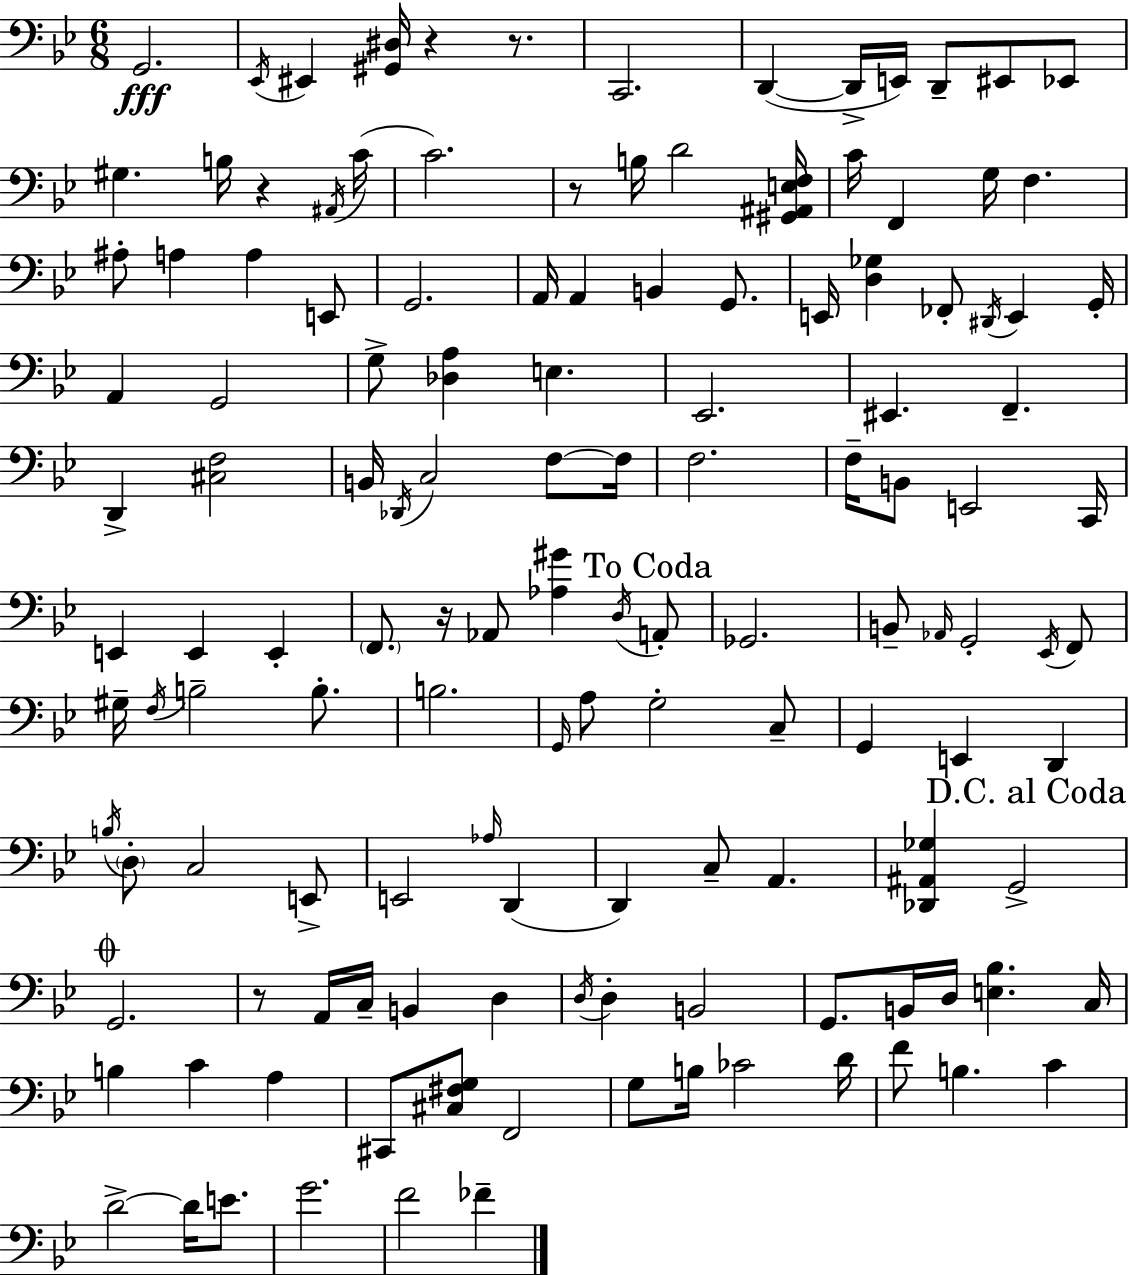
{
  \clef bass
  \numericTimeSignature
  \time 6/8
  \key bes \major
  g,2.\fff | \acciaccatura { ees,16 } eis,4 <gis, dis>16 r4 r8. | c,2. | d,4~( d,16-> e,16) d,8-- eis,8 ees,8 | \break gis4. b16 r4 \acciaccatura { ais,16 }( c'16 | c'2.) | r8 b16 d'2 <gis, ais, e f>16 | c'16 f,4 g16 f4. | \break ais8-. a4 a4 e,8 | g,2. | a,16 a,4 b,4 g,8. | e,16 <d ges>4 fes,8-. \acciaccatura { dis,16 } e,4 g,16-. | \break a,4 g,2 | g8-> <des a>4 e4. | ees,2. | eis,4. f,4.-- | \break d,4-> <cis f>2 | b,16 \acciaccatura { des,16 } c2 f8~ f16 | f2. | f16-- b,8 e,2 c,16 | \break e,4 e,4 e,4-. | \parenthesize f,8. r16 aes,8 <aes gis'>4 \acciaccatura { d16 } a,8-. | \once \override Score.RehearsalMark.break-visibility = #begin-of-line-invisible \once \override Score.RehearsalMark.self-alignment-X = #RIGHT \mark "To Coda" ges,2. | b,8-- \grace { aes,16 } g,2-. \acciaccatura { ees,16 } f,8 | \break gis16-- \acciaccatura { f16 } b2-- b8.-. | b2. | \grace { g,16 } a8 g2-. c8-- | g,4 e,4 d,4 | \break \acciaccatura { b16 } \parenthesize d8-. c2 e,8-> | e,2 \grace { aes16 }( d,4 | d,4) c8-- a,4. | <des, ais, ges>4 g,2-> | \break \once \override Score.RehearsalMark.break-visibility = #begin-of-line-invisible \once \override Score.RehearsalMark.self-alignment-X = #RIGHT \mark "D.C. al Coda" <>^\markup { \musicglyph "scripts.coda" } g,2. | r8 a,16 c16-- b,4 d4 | \acciaccatura { d16 } d4-. b,2 | g,8. b,16 d16 <e bes>4. c16 | \break b4 c'4 a4 | cis,8 <cis fis g>8 f,2 | g8 b16 ces'2 d'16 | f'8 b4. c'4 | \break d'2->~ d'16 e'8. | g'2. | f'2 fes'4-- | \bar "|."
}